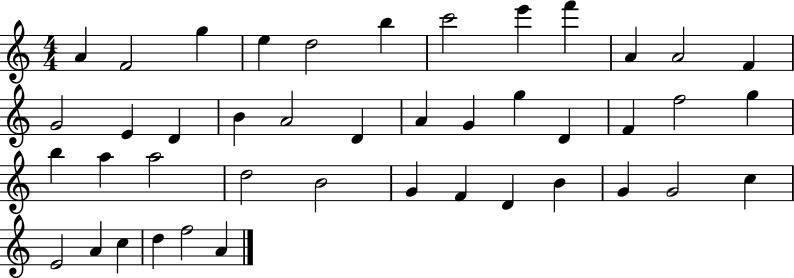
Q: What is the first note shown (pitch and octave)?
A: A4